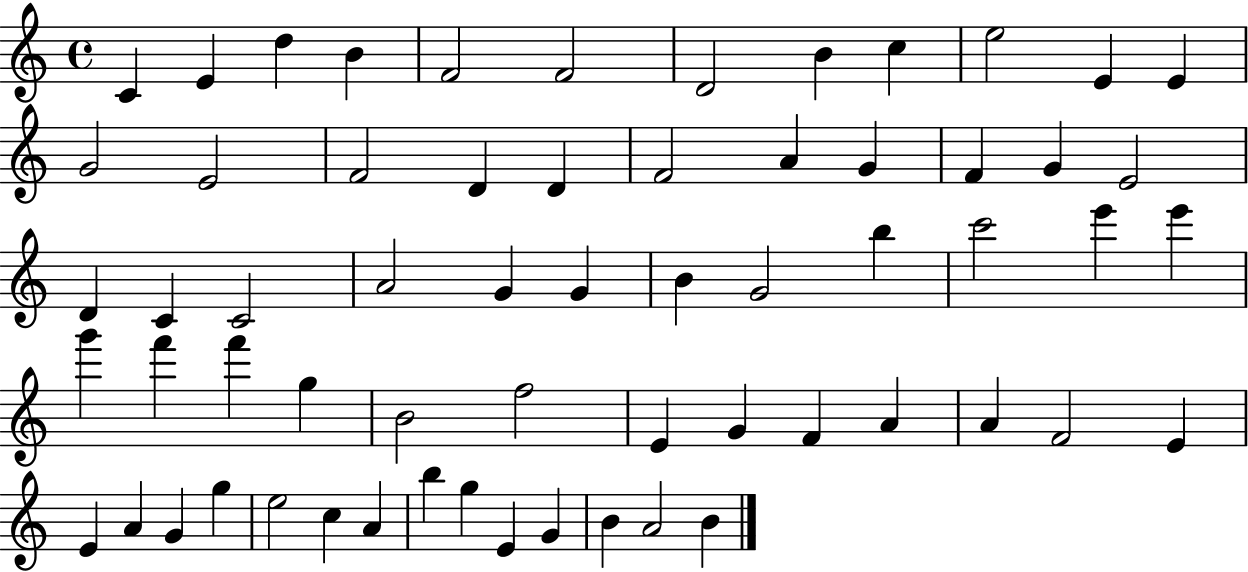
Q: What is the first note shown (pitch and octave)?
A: C4